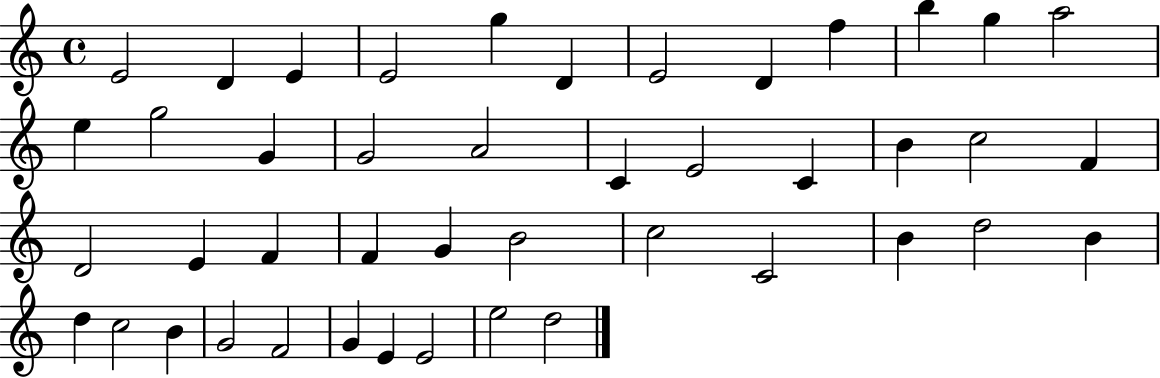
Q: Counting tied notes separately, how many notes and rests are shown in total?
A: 44